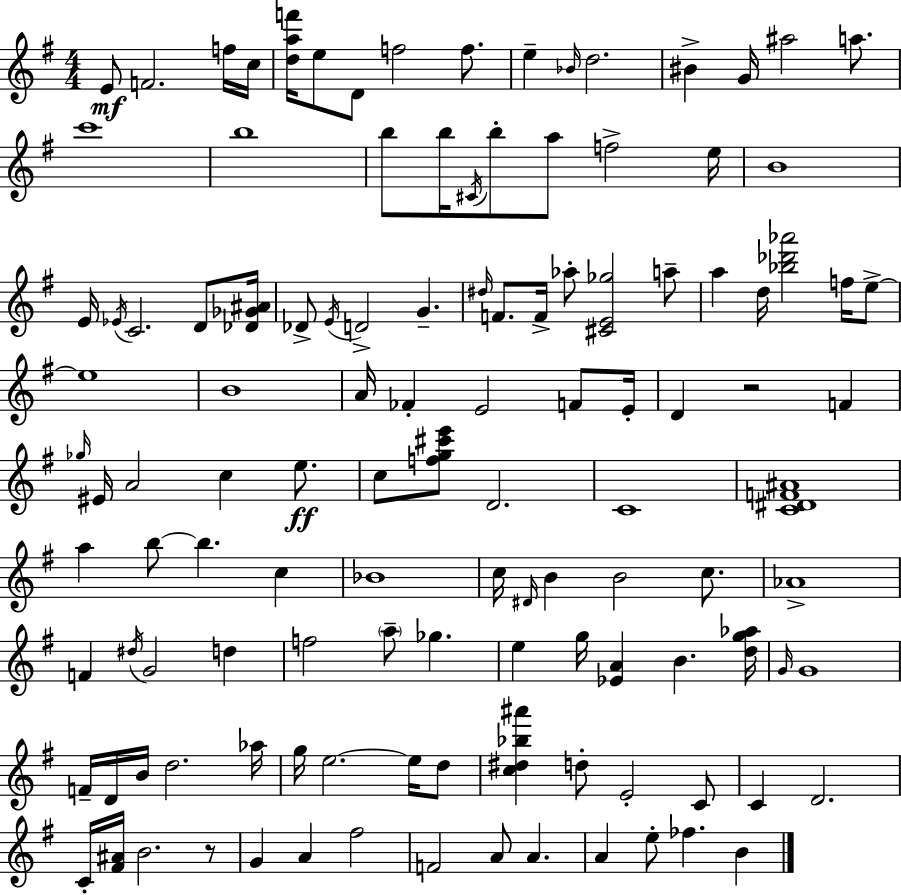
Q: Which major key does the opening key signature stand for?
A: G major